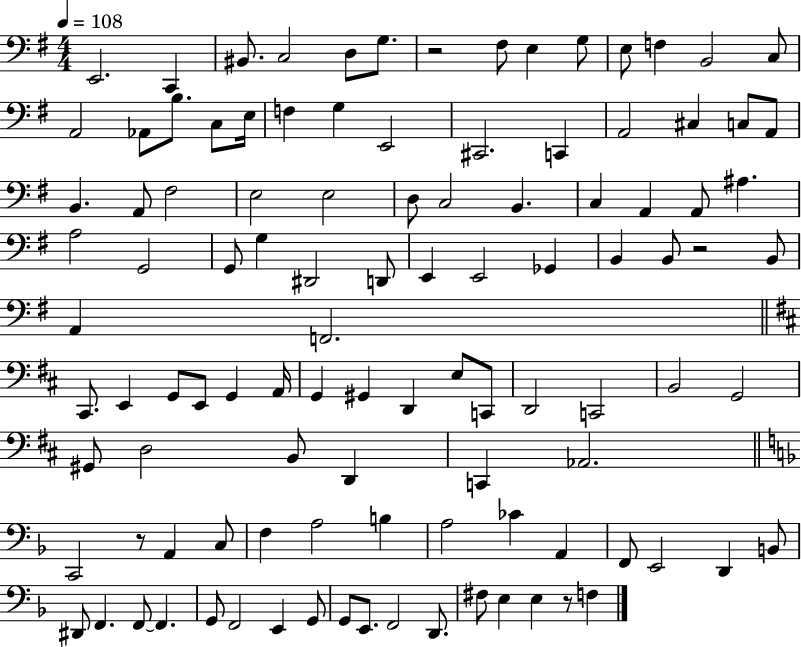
E2/h. C2/q B#2/e. C3/h D3/e G3/e. R/h F#3/e E3/q G3/e E3/e F3/q B2/h C3/e A2/h Ab2/e B3/e. C3/e E3/s F3/q G3/q E2/h C#2/h. C2/q A2/h C#3/q C3/e A2/e B2/q. A2/e F#3/h E3/h E3/h D3/e C3/h B2/q. C3/q A2/q A2/e A#3/q. A3/h G2/h G2/e G3/q D#2/h D2/e E2/q E2/h Gb2/q B2/q B2/e R/h B2/e A2/q F2/h. C#2/e. E2/q G2/e E2/e G2/q A2/s G2/q G#2/q D2/q E3/e C2/e D2/h C2/h B2/h G2/h G#2/e D3/h B2/e D2/q C2/q Ab2/h. C2/h R/e A2/q C3/e F3/q A3/h B3/q A3/h Cb4/q A2/q F2/e E2/h D2/q B2/e D#2/e F2/q. F2/e F2/q. G2/e F2/h E2/q G2/e G2/e E2/e. F2/h D2/e. F#3/e E3/q E3/q R/e F3/q